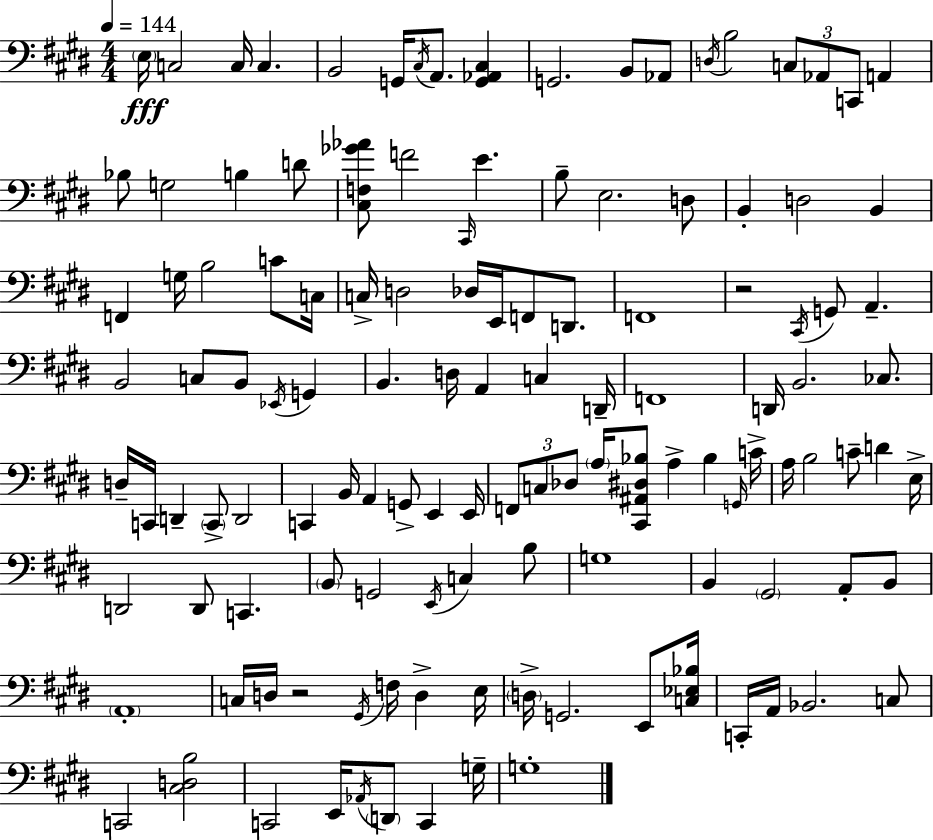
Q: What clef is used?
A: bass